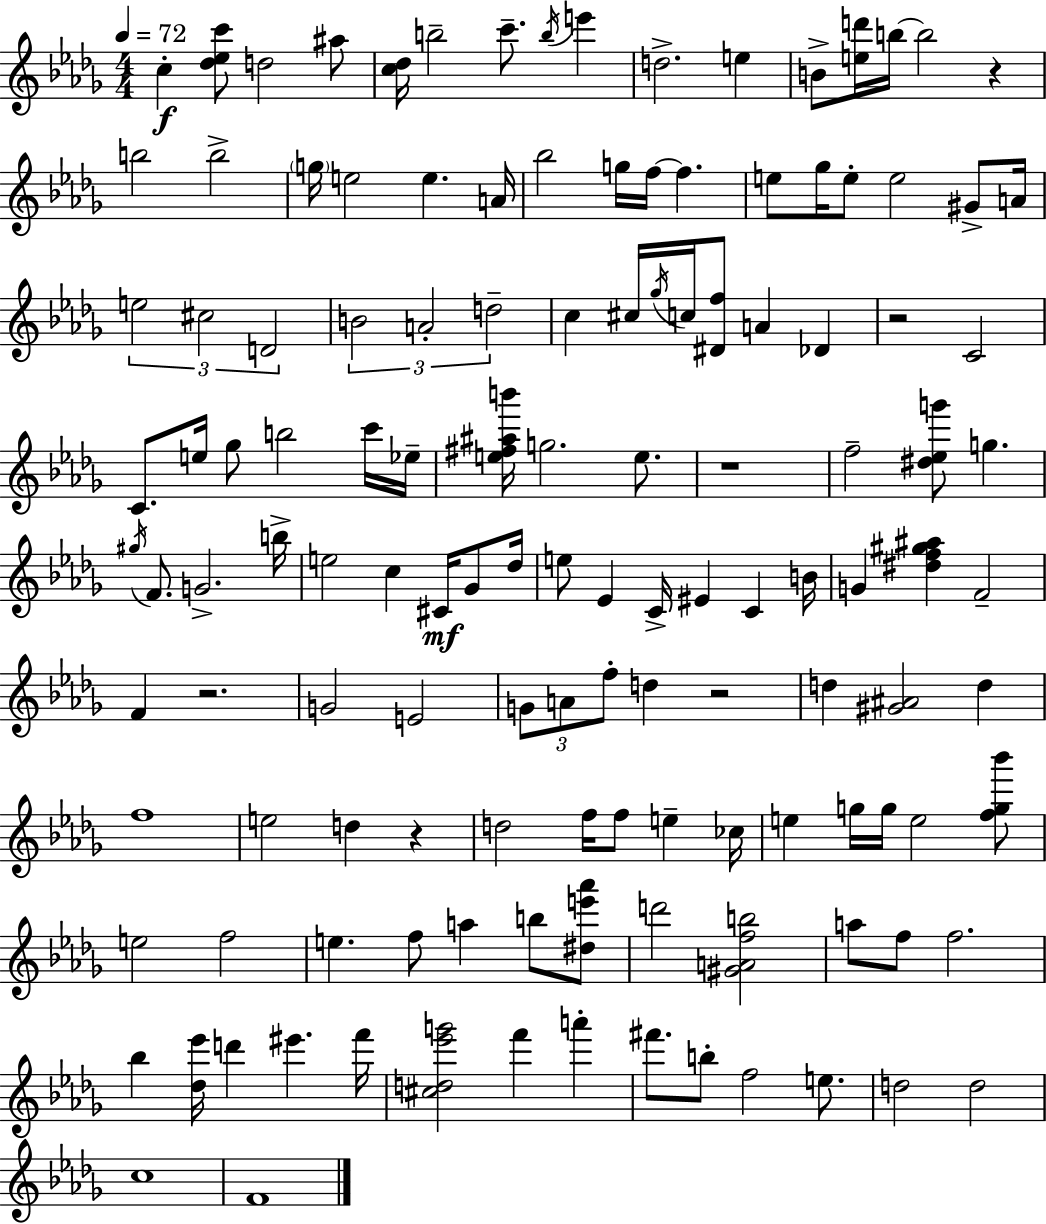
{
  \clef treble
  \numericTimeSignature
  \time 4/4
  \key bes \minor
  \tempo 4 = 72
  c''4-.\f <des'' ees'' c'''>8 d''2 ais''8 | <c'' des''>16 b''2-- c'''8.-- \acciaccatura { b''16 } e'''4 | d''2.-> e''4 | b'8-> <e'' d'''>16 b''16~ b''2 r4 | \break b''2 b''2-> | \parenthesize g''16 e''2 e''4. a'16 | bes''2 g''16 f''16~ f''4. | e''8 ges''16 e''8-. e''2 gis'8-> a'16 | \break \tuplet 3/2 { e''2 cis''2 d'2 } | \tuplet 3/2 { b'2 a'2-. d''2-- } | c''4 cis''16 \acciaccatura { ges''16 } c''16 <dis' f''>8 a'4 des'4 | r2 c'2 | \break c'8. e''16 ges''8 b''2 c'''16 ees''16-- | <e'' fis'' ais'' b'''>16 g''2. e''8. | r1 | f''2-- <dis'' ees'' g'''>8 g''4. | \break \acciaccatura { gis''16 } f'8. g'2.-> b''16-> | e''2 c''4 cis'16\mf ges'8 des''16 | e''8 ees'4 c'16-> eis'4 c'4 b'16 | g'4 <dis'' f'' gis'' ais''>4 f'2-- | \break f'4 r2. | g'2 e'2 | \tuplet 3/2 { g'8 a'8 f''8-. } d''4 r2 | d''4 <gis' ais'>2 d''4 | \break f''1 | e''2 d''4 r4 | d''2 f''16 f''8 e''4-- ces''16 | e''4 g''16 g''16 e''2 <f'' g'' bes'''>8 | \break e''2 f''2 | e''4. f''8 a''4 b''8 <dis'' e''' aes'''>8 | d'''2 <gis' a' f'' b''>2 | a''8 f''8 f''2. | \break bes''4 <des'' ees'''>16 d'''4 eis'''4. f'''16 | <cis'' d'' ees''' g'''>2 f'''4 a'''4-. | fis'''8. b''8-. f''2 e''8. | d''2 d''2 | \break c''1 | f'1 | \bar "|."
}